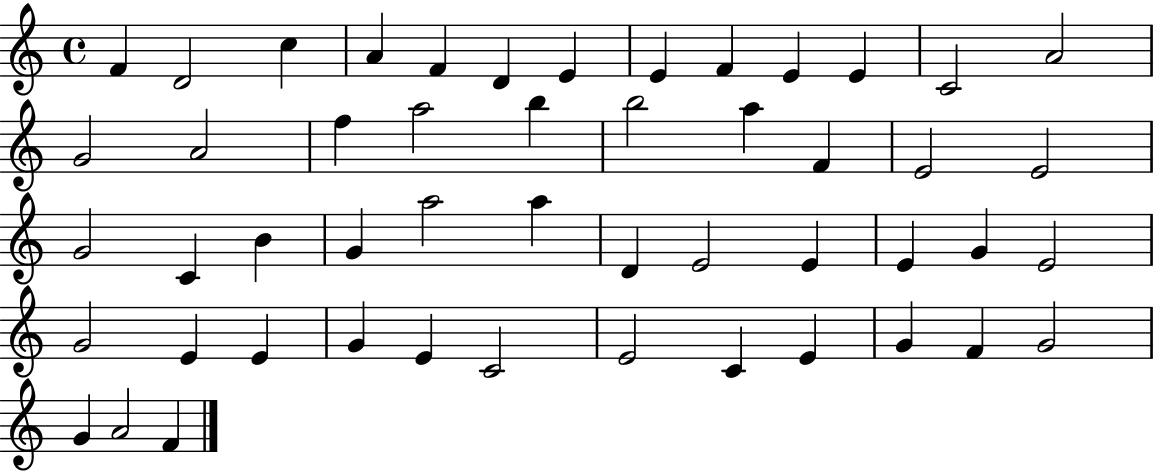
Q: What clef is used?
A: treble